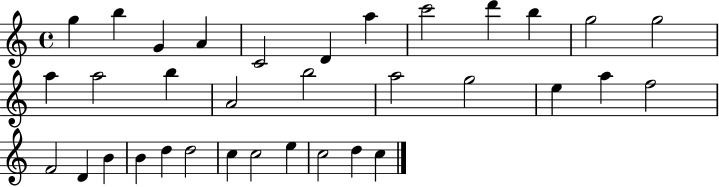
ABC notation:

X:1
T:
M:C
L:1/8
K:C
g2 b2 G2 A2 | C4 D2 a2 | c'4 d'2 b2 | g4 g4 |
a2 a4 b2 | A4 b4 | a4 g4 | e2 a2 f4 |
F4 D2 B2 | B2 d2 d4 | c2 c4 e2 | c4 d2 c2 |]